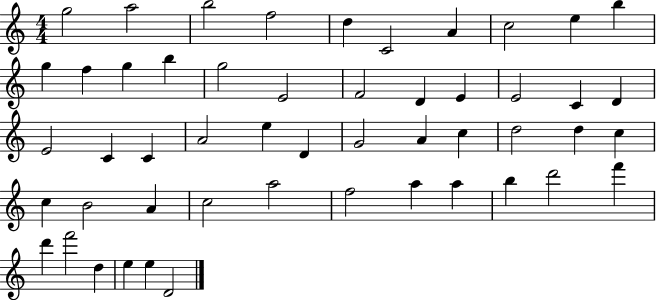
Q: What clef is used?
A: treble